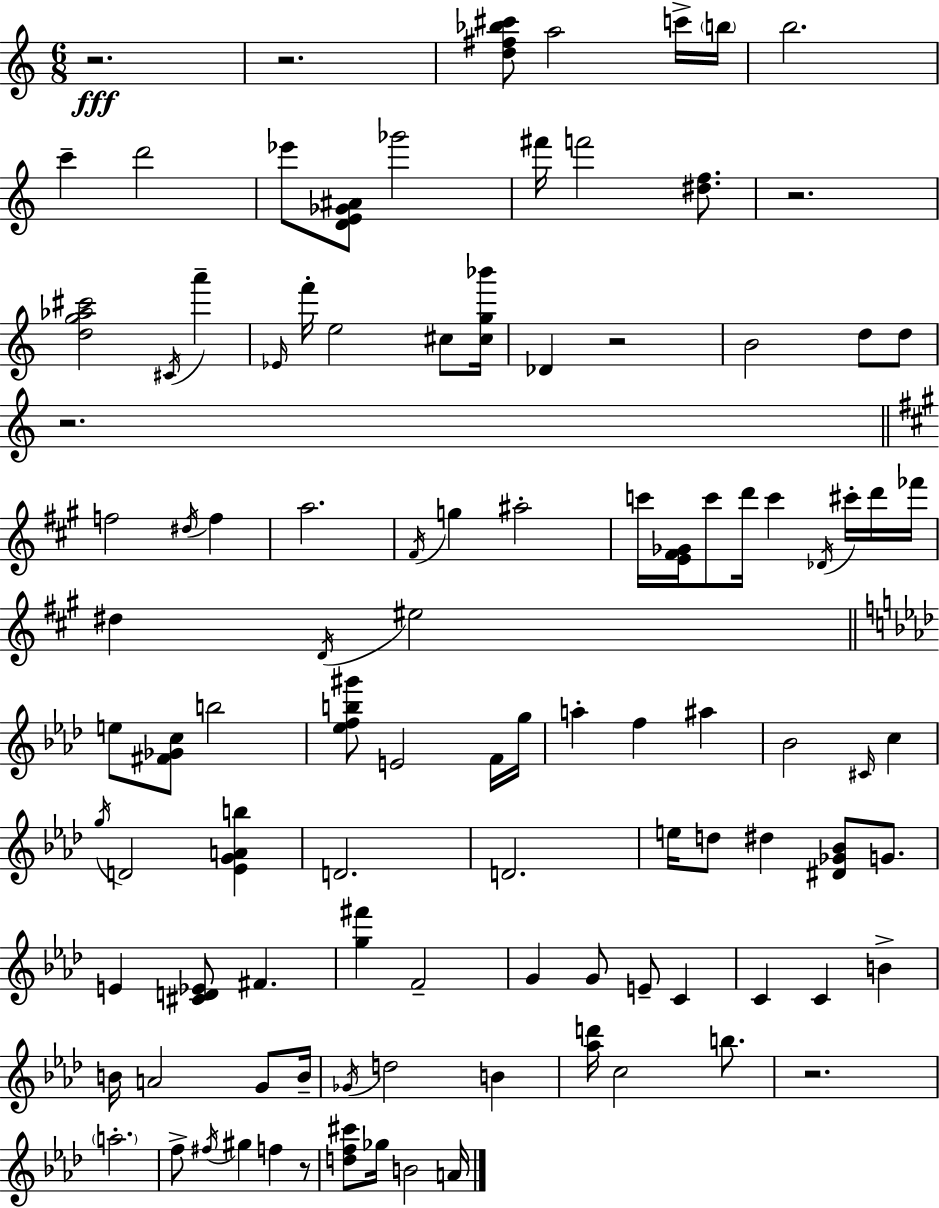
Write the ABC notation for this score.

X:1
T:
M:6/8
L:1/8
K:Am
!fff!z6 | z6 | [d^f_b^c'] a4 !accent!=c'/2 =b/2 | b6 |
!tenuto!c'2 d'4 | _e' [D=E_G^A] _g'4 | ^f'/2 =f'4 [^d=f]3/2 | z6 |
[dg_a^c']4 {/^C/2} !tenuto!=a'2 | {_E/2} .f'/2 =e4 ^c [^cg_b']/2 | _D2 z4 | B4 d d |
z6 ||
K:A
=f4 {/^d/2} =f2 | a6 | {/F/2} =g2 .^a4 | =c'/2 [EF_G]/2 =c' d'/2 =c'2 {/_D/2} .^c'/2 =d'/2 _f'/2 |
^d2 {/=D/2} ^e4 ||
K:Fm
=e [^F_Gc] =b4 | [ef=b^g'] =E4 F/2 =g/2 | .=a2 f2 ^a2 | B4 {^C/2} =c2 |
{/g/2} =D4 [EG=A=b]2 | =D6 | =D6 | =e/2 =d ^d2 [^D_GB] =G3/2 |
=E2 [^C=D_E] ^F3 | [g^f']2 !tenuto!=F4 | G2 G !tenuto!=E C2 | C2 C2 !accent!=B2 |
=B/2 =A4 G !tenuto!=B/2 | {/_G/2} =d4 =B2 | [a=d']/2 c4 =b3/2 | z6 |
.=a6 | !accent!f {/^f/2} ^g2 =f2 z | [=df^c'] _g/2 =B4 =A/2 |]